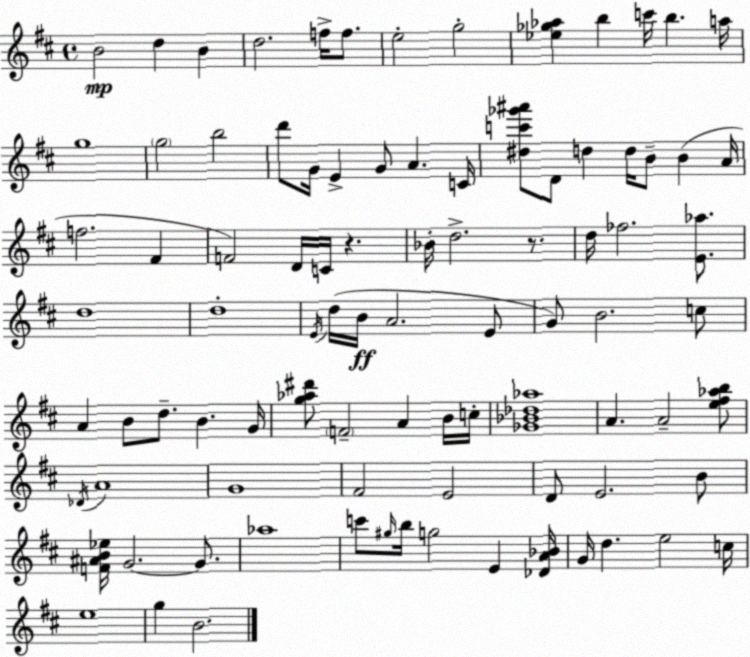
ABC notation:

X:1
T:
M:C
L:1/8
K:D
!mp!B4 d2 B2 | d6 !accent!=f/2 =f3/2 | .e4 .g4 | [_e_g_a]2 b2 =c'/2 b3 =a/2 |
g8 | g4 b4 | d' G/2 !accent!E2 G A3 =C/2 | [^d=c'_g'^a'] =D =d2 =d/2 !tenuto!B (B2 =A/2 |
=f6 ^F2 | =F4) D/2 =C/2 z3 | ._B/2 !accent!d6 z3/2 | d/2 _f6 [E_a]3/2 |
d8 | .d8 | {/E/2} (d/2 !ff!B/2 A6 E | G) B6 =c |
A2 B !tenuto!d3/2 B3 G/2 | [g_a^d'] !tenuto!=F4 =A2 B/2 .=c/2 | [_G_B_d_a]8 | A3 !tenuto!A4 [ef_ab] |
{/_D/2} A8 | G8 | F4 E4 | D E6 B |
[=F^AB_e]/2 G6- G3/2 | _a8 | =c' {^g/2} b/2 =g4 E2 [_DA_B]/2 | G/2 d3 e4 =c/2 |
e8 | g2 B6 |]